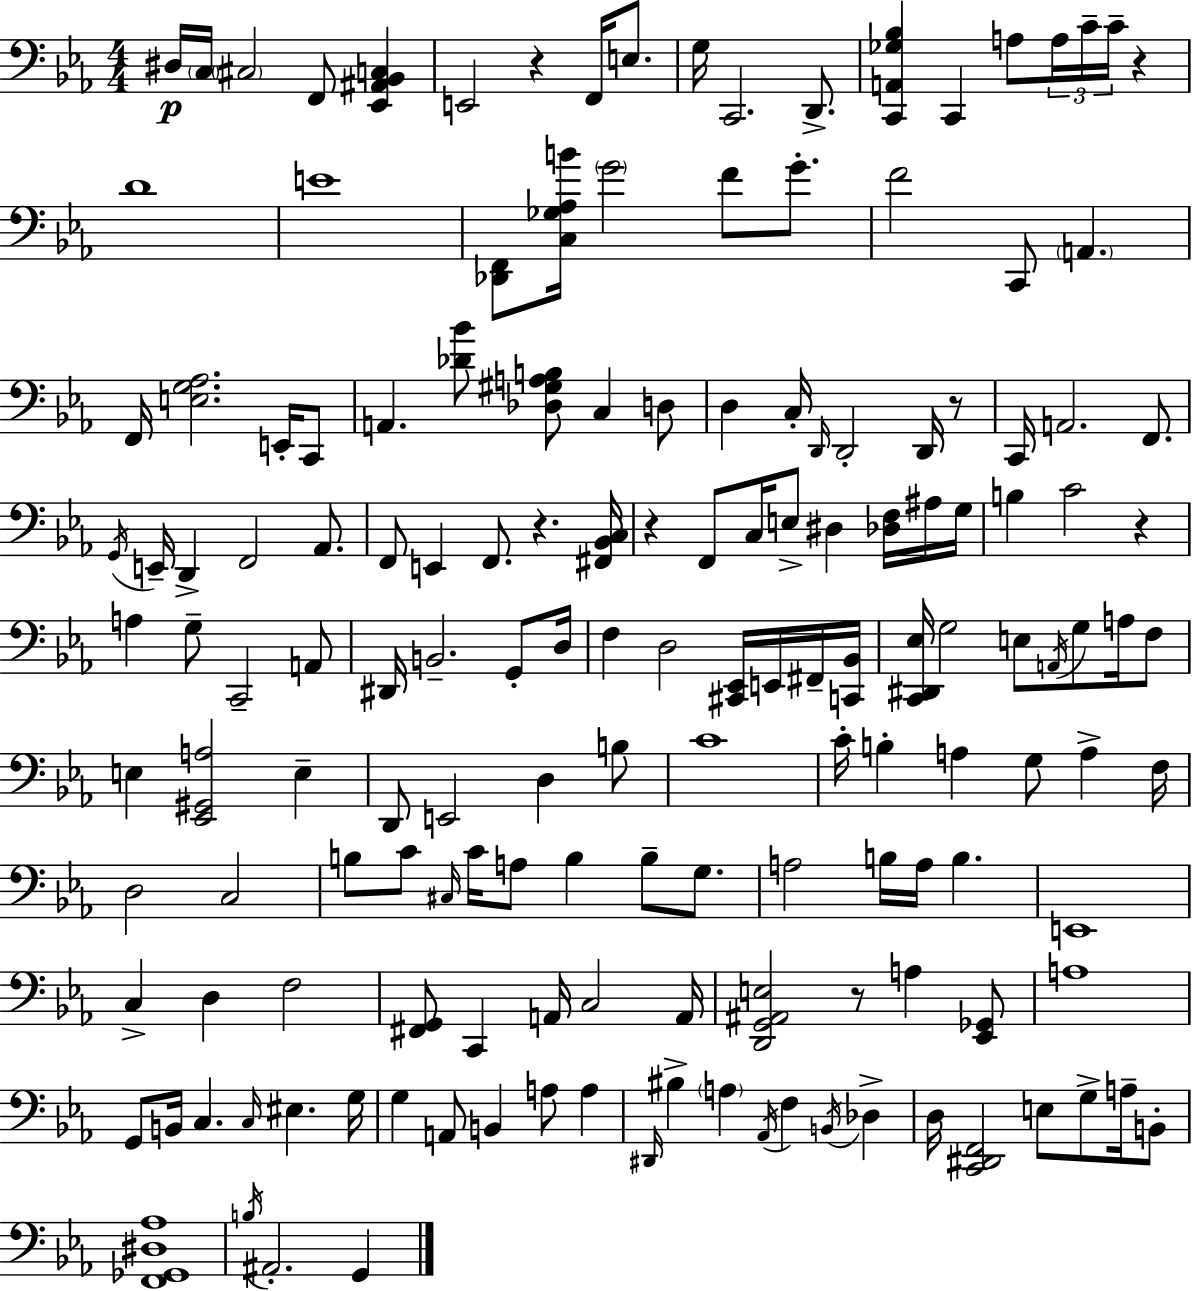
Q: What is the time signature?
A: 4/4